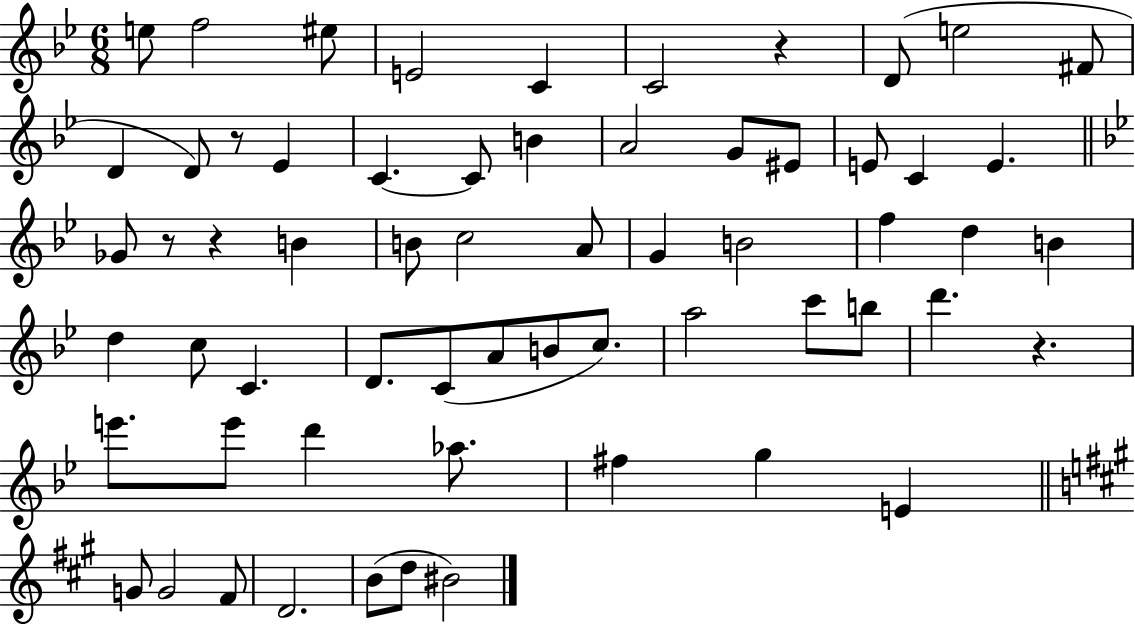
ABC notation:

X:1
T:
M:6/8
L:1/8
K:Bb
=e f4 ^e | =E4 C2 | C4 z2 | (D =e4 ^F |
D2 D) z E2 | C3- C =B2 | A4 G ^E | =E C2 =E3 ||
K:Bb
_G z z2 =B2 | =B c4 A | G2 =B4 | f2 d2 =B2 |
d2 c C3 | D3/2 (C A =B c3/2) | a4 c' =b | d'3 z3 |
=e'3/2 =e' d'2 _a3/2 | ^f2 g2 =E2 ||
K:A
=G =G4 F | D6 | (B d ^B4) |]